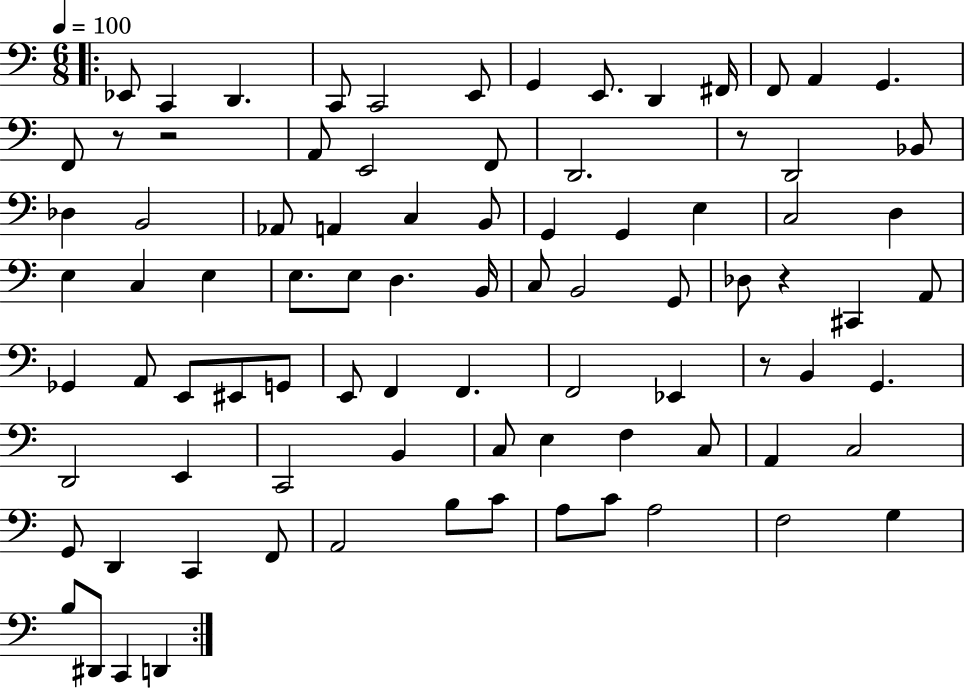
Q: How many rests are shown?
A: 5